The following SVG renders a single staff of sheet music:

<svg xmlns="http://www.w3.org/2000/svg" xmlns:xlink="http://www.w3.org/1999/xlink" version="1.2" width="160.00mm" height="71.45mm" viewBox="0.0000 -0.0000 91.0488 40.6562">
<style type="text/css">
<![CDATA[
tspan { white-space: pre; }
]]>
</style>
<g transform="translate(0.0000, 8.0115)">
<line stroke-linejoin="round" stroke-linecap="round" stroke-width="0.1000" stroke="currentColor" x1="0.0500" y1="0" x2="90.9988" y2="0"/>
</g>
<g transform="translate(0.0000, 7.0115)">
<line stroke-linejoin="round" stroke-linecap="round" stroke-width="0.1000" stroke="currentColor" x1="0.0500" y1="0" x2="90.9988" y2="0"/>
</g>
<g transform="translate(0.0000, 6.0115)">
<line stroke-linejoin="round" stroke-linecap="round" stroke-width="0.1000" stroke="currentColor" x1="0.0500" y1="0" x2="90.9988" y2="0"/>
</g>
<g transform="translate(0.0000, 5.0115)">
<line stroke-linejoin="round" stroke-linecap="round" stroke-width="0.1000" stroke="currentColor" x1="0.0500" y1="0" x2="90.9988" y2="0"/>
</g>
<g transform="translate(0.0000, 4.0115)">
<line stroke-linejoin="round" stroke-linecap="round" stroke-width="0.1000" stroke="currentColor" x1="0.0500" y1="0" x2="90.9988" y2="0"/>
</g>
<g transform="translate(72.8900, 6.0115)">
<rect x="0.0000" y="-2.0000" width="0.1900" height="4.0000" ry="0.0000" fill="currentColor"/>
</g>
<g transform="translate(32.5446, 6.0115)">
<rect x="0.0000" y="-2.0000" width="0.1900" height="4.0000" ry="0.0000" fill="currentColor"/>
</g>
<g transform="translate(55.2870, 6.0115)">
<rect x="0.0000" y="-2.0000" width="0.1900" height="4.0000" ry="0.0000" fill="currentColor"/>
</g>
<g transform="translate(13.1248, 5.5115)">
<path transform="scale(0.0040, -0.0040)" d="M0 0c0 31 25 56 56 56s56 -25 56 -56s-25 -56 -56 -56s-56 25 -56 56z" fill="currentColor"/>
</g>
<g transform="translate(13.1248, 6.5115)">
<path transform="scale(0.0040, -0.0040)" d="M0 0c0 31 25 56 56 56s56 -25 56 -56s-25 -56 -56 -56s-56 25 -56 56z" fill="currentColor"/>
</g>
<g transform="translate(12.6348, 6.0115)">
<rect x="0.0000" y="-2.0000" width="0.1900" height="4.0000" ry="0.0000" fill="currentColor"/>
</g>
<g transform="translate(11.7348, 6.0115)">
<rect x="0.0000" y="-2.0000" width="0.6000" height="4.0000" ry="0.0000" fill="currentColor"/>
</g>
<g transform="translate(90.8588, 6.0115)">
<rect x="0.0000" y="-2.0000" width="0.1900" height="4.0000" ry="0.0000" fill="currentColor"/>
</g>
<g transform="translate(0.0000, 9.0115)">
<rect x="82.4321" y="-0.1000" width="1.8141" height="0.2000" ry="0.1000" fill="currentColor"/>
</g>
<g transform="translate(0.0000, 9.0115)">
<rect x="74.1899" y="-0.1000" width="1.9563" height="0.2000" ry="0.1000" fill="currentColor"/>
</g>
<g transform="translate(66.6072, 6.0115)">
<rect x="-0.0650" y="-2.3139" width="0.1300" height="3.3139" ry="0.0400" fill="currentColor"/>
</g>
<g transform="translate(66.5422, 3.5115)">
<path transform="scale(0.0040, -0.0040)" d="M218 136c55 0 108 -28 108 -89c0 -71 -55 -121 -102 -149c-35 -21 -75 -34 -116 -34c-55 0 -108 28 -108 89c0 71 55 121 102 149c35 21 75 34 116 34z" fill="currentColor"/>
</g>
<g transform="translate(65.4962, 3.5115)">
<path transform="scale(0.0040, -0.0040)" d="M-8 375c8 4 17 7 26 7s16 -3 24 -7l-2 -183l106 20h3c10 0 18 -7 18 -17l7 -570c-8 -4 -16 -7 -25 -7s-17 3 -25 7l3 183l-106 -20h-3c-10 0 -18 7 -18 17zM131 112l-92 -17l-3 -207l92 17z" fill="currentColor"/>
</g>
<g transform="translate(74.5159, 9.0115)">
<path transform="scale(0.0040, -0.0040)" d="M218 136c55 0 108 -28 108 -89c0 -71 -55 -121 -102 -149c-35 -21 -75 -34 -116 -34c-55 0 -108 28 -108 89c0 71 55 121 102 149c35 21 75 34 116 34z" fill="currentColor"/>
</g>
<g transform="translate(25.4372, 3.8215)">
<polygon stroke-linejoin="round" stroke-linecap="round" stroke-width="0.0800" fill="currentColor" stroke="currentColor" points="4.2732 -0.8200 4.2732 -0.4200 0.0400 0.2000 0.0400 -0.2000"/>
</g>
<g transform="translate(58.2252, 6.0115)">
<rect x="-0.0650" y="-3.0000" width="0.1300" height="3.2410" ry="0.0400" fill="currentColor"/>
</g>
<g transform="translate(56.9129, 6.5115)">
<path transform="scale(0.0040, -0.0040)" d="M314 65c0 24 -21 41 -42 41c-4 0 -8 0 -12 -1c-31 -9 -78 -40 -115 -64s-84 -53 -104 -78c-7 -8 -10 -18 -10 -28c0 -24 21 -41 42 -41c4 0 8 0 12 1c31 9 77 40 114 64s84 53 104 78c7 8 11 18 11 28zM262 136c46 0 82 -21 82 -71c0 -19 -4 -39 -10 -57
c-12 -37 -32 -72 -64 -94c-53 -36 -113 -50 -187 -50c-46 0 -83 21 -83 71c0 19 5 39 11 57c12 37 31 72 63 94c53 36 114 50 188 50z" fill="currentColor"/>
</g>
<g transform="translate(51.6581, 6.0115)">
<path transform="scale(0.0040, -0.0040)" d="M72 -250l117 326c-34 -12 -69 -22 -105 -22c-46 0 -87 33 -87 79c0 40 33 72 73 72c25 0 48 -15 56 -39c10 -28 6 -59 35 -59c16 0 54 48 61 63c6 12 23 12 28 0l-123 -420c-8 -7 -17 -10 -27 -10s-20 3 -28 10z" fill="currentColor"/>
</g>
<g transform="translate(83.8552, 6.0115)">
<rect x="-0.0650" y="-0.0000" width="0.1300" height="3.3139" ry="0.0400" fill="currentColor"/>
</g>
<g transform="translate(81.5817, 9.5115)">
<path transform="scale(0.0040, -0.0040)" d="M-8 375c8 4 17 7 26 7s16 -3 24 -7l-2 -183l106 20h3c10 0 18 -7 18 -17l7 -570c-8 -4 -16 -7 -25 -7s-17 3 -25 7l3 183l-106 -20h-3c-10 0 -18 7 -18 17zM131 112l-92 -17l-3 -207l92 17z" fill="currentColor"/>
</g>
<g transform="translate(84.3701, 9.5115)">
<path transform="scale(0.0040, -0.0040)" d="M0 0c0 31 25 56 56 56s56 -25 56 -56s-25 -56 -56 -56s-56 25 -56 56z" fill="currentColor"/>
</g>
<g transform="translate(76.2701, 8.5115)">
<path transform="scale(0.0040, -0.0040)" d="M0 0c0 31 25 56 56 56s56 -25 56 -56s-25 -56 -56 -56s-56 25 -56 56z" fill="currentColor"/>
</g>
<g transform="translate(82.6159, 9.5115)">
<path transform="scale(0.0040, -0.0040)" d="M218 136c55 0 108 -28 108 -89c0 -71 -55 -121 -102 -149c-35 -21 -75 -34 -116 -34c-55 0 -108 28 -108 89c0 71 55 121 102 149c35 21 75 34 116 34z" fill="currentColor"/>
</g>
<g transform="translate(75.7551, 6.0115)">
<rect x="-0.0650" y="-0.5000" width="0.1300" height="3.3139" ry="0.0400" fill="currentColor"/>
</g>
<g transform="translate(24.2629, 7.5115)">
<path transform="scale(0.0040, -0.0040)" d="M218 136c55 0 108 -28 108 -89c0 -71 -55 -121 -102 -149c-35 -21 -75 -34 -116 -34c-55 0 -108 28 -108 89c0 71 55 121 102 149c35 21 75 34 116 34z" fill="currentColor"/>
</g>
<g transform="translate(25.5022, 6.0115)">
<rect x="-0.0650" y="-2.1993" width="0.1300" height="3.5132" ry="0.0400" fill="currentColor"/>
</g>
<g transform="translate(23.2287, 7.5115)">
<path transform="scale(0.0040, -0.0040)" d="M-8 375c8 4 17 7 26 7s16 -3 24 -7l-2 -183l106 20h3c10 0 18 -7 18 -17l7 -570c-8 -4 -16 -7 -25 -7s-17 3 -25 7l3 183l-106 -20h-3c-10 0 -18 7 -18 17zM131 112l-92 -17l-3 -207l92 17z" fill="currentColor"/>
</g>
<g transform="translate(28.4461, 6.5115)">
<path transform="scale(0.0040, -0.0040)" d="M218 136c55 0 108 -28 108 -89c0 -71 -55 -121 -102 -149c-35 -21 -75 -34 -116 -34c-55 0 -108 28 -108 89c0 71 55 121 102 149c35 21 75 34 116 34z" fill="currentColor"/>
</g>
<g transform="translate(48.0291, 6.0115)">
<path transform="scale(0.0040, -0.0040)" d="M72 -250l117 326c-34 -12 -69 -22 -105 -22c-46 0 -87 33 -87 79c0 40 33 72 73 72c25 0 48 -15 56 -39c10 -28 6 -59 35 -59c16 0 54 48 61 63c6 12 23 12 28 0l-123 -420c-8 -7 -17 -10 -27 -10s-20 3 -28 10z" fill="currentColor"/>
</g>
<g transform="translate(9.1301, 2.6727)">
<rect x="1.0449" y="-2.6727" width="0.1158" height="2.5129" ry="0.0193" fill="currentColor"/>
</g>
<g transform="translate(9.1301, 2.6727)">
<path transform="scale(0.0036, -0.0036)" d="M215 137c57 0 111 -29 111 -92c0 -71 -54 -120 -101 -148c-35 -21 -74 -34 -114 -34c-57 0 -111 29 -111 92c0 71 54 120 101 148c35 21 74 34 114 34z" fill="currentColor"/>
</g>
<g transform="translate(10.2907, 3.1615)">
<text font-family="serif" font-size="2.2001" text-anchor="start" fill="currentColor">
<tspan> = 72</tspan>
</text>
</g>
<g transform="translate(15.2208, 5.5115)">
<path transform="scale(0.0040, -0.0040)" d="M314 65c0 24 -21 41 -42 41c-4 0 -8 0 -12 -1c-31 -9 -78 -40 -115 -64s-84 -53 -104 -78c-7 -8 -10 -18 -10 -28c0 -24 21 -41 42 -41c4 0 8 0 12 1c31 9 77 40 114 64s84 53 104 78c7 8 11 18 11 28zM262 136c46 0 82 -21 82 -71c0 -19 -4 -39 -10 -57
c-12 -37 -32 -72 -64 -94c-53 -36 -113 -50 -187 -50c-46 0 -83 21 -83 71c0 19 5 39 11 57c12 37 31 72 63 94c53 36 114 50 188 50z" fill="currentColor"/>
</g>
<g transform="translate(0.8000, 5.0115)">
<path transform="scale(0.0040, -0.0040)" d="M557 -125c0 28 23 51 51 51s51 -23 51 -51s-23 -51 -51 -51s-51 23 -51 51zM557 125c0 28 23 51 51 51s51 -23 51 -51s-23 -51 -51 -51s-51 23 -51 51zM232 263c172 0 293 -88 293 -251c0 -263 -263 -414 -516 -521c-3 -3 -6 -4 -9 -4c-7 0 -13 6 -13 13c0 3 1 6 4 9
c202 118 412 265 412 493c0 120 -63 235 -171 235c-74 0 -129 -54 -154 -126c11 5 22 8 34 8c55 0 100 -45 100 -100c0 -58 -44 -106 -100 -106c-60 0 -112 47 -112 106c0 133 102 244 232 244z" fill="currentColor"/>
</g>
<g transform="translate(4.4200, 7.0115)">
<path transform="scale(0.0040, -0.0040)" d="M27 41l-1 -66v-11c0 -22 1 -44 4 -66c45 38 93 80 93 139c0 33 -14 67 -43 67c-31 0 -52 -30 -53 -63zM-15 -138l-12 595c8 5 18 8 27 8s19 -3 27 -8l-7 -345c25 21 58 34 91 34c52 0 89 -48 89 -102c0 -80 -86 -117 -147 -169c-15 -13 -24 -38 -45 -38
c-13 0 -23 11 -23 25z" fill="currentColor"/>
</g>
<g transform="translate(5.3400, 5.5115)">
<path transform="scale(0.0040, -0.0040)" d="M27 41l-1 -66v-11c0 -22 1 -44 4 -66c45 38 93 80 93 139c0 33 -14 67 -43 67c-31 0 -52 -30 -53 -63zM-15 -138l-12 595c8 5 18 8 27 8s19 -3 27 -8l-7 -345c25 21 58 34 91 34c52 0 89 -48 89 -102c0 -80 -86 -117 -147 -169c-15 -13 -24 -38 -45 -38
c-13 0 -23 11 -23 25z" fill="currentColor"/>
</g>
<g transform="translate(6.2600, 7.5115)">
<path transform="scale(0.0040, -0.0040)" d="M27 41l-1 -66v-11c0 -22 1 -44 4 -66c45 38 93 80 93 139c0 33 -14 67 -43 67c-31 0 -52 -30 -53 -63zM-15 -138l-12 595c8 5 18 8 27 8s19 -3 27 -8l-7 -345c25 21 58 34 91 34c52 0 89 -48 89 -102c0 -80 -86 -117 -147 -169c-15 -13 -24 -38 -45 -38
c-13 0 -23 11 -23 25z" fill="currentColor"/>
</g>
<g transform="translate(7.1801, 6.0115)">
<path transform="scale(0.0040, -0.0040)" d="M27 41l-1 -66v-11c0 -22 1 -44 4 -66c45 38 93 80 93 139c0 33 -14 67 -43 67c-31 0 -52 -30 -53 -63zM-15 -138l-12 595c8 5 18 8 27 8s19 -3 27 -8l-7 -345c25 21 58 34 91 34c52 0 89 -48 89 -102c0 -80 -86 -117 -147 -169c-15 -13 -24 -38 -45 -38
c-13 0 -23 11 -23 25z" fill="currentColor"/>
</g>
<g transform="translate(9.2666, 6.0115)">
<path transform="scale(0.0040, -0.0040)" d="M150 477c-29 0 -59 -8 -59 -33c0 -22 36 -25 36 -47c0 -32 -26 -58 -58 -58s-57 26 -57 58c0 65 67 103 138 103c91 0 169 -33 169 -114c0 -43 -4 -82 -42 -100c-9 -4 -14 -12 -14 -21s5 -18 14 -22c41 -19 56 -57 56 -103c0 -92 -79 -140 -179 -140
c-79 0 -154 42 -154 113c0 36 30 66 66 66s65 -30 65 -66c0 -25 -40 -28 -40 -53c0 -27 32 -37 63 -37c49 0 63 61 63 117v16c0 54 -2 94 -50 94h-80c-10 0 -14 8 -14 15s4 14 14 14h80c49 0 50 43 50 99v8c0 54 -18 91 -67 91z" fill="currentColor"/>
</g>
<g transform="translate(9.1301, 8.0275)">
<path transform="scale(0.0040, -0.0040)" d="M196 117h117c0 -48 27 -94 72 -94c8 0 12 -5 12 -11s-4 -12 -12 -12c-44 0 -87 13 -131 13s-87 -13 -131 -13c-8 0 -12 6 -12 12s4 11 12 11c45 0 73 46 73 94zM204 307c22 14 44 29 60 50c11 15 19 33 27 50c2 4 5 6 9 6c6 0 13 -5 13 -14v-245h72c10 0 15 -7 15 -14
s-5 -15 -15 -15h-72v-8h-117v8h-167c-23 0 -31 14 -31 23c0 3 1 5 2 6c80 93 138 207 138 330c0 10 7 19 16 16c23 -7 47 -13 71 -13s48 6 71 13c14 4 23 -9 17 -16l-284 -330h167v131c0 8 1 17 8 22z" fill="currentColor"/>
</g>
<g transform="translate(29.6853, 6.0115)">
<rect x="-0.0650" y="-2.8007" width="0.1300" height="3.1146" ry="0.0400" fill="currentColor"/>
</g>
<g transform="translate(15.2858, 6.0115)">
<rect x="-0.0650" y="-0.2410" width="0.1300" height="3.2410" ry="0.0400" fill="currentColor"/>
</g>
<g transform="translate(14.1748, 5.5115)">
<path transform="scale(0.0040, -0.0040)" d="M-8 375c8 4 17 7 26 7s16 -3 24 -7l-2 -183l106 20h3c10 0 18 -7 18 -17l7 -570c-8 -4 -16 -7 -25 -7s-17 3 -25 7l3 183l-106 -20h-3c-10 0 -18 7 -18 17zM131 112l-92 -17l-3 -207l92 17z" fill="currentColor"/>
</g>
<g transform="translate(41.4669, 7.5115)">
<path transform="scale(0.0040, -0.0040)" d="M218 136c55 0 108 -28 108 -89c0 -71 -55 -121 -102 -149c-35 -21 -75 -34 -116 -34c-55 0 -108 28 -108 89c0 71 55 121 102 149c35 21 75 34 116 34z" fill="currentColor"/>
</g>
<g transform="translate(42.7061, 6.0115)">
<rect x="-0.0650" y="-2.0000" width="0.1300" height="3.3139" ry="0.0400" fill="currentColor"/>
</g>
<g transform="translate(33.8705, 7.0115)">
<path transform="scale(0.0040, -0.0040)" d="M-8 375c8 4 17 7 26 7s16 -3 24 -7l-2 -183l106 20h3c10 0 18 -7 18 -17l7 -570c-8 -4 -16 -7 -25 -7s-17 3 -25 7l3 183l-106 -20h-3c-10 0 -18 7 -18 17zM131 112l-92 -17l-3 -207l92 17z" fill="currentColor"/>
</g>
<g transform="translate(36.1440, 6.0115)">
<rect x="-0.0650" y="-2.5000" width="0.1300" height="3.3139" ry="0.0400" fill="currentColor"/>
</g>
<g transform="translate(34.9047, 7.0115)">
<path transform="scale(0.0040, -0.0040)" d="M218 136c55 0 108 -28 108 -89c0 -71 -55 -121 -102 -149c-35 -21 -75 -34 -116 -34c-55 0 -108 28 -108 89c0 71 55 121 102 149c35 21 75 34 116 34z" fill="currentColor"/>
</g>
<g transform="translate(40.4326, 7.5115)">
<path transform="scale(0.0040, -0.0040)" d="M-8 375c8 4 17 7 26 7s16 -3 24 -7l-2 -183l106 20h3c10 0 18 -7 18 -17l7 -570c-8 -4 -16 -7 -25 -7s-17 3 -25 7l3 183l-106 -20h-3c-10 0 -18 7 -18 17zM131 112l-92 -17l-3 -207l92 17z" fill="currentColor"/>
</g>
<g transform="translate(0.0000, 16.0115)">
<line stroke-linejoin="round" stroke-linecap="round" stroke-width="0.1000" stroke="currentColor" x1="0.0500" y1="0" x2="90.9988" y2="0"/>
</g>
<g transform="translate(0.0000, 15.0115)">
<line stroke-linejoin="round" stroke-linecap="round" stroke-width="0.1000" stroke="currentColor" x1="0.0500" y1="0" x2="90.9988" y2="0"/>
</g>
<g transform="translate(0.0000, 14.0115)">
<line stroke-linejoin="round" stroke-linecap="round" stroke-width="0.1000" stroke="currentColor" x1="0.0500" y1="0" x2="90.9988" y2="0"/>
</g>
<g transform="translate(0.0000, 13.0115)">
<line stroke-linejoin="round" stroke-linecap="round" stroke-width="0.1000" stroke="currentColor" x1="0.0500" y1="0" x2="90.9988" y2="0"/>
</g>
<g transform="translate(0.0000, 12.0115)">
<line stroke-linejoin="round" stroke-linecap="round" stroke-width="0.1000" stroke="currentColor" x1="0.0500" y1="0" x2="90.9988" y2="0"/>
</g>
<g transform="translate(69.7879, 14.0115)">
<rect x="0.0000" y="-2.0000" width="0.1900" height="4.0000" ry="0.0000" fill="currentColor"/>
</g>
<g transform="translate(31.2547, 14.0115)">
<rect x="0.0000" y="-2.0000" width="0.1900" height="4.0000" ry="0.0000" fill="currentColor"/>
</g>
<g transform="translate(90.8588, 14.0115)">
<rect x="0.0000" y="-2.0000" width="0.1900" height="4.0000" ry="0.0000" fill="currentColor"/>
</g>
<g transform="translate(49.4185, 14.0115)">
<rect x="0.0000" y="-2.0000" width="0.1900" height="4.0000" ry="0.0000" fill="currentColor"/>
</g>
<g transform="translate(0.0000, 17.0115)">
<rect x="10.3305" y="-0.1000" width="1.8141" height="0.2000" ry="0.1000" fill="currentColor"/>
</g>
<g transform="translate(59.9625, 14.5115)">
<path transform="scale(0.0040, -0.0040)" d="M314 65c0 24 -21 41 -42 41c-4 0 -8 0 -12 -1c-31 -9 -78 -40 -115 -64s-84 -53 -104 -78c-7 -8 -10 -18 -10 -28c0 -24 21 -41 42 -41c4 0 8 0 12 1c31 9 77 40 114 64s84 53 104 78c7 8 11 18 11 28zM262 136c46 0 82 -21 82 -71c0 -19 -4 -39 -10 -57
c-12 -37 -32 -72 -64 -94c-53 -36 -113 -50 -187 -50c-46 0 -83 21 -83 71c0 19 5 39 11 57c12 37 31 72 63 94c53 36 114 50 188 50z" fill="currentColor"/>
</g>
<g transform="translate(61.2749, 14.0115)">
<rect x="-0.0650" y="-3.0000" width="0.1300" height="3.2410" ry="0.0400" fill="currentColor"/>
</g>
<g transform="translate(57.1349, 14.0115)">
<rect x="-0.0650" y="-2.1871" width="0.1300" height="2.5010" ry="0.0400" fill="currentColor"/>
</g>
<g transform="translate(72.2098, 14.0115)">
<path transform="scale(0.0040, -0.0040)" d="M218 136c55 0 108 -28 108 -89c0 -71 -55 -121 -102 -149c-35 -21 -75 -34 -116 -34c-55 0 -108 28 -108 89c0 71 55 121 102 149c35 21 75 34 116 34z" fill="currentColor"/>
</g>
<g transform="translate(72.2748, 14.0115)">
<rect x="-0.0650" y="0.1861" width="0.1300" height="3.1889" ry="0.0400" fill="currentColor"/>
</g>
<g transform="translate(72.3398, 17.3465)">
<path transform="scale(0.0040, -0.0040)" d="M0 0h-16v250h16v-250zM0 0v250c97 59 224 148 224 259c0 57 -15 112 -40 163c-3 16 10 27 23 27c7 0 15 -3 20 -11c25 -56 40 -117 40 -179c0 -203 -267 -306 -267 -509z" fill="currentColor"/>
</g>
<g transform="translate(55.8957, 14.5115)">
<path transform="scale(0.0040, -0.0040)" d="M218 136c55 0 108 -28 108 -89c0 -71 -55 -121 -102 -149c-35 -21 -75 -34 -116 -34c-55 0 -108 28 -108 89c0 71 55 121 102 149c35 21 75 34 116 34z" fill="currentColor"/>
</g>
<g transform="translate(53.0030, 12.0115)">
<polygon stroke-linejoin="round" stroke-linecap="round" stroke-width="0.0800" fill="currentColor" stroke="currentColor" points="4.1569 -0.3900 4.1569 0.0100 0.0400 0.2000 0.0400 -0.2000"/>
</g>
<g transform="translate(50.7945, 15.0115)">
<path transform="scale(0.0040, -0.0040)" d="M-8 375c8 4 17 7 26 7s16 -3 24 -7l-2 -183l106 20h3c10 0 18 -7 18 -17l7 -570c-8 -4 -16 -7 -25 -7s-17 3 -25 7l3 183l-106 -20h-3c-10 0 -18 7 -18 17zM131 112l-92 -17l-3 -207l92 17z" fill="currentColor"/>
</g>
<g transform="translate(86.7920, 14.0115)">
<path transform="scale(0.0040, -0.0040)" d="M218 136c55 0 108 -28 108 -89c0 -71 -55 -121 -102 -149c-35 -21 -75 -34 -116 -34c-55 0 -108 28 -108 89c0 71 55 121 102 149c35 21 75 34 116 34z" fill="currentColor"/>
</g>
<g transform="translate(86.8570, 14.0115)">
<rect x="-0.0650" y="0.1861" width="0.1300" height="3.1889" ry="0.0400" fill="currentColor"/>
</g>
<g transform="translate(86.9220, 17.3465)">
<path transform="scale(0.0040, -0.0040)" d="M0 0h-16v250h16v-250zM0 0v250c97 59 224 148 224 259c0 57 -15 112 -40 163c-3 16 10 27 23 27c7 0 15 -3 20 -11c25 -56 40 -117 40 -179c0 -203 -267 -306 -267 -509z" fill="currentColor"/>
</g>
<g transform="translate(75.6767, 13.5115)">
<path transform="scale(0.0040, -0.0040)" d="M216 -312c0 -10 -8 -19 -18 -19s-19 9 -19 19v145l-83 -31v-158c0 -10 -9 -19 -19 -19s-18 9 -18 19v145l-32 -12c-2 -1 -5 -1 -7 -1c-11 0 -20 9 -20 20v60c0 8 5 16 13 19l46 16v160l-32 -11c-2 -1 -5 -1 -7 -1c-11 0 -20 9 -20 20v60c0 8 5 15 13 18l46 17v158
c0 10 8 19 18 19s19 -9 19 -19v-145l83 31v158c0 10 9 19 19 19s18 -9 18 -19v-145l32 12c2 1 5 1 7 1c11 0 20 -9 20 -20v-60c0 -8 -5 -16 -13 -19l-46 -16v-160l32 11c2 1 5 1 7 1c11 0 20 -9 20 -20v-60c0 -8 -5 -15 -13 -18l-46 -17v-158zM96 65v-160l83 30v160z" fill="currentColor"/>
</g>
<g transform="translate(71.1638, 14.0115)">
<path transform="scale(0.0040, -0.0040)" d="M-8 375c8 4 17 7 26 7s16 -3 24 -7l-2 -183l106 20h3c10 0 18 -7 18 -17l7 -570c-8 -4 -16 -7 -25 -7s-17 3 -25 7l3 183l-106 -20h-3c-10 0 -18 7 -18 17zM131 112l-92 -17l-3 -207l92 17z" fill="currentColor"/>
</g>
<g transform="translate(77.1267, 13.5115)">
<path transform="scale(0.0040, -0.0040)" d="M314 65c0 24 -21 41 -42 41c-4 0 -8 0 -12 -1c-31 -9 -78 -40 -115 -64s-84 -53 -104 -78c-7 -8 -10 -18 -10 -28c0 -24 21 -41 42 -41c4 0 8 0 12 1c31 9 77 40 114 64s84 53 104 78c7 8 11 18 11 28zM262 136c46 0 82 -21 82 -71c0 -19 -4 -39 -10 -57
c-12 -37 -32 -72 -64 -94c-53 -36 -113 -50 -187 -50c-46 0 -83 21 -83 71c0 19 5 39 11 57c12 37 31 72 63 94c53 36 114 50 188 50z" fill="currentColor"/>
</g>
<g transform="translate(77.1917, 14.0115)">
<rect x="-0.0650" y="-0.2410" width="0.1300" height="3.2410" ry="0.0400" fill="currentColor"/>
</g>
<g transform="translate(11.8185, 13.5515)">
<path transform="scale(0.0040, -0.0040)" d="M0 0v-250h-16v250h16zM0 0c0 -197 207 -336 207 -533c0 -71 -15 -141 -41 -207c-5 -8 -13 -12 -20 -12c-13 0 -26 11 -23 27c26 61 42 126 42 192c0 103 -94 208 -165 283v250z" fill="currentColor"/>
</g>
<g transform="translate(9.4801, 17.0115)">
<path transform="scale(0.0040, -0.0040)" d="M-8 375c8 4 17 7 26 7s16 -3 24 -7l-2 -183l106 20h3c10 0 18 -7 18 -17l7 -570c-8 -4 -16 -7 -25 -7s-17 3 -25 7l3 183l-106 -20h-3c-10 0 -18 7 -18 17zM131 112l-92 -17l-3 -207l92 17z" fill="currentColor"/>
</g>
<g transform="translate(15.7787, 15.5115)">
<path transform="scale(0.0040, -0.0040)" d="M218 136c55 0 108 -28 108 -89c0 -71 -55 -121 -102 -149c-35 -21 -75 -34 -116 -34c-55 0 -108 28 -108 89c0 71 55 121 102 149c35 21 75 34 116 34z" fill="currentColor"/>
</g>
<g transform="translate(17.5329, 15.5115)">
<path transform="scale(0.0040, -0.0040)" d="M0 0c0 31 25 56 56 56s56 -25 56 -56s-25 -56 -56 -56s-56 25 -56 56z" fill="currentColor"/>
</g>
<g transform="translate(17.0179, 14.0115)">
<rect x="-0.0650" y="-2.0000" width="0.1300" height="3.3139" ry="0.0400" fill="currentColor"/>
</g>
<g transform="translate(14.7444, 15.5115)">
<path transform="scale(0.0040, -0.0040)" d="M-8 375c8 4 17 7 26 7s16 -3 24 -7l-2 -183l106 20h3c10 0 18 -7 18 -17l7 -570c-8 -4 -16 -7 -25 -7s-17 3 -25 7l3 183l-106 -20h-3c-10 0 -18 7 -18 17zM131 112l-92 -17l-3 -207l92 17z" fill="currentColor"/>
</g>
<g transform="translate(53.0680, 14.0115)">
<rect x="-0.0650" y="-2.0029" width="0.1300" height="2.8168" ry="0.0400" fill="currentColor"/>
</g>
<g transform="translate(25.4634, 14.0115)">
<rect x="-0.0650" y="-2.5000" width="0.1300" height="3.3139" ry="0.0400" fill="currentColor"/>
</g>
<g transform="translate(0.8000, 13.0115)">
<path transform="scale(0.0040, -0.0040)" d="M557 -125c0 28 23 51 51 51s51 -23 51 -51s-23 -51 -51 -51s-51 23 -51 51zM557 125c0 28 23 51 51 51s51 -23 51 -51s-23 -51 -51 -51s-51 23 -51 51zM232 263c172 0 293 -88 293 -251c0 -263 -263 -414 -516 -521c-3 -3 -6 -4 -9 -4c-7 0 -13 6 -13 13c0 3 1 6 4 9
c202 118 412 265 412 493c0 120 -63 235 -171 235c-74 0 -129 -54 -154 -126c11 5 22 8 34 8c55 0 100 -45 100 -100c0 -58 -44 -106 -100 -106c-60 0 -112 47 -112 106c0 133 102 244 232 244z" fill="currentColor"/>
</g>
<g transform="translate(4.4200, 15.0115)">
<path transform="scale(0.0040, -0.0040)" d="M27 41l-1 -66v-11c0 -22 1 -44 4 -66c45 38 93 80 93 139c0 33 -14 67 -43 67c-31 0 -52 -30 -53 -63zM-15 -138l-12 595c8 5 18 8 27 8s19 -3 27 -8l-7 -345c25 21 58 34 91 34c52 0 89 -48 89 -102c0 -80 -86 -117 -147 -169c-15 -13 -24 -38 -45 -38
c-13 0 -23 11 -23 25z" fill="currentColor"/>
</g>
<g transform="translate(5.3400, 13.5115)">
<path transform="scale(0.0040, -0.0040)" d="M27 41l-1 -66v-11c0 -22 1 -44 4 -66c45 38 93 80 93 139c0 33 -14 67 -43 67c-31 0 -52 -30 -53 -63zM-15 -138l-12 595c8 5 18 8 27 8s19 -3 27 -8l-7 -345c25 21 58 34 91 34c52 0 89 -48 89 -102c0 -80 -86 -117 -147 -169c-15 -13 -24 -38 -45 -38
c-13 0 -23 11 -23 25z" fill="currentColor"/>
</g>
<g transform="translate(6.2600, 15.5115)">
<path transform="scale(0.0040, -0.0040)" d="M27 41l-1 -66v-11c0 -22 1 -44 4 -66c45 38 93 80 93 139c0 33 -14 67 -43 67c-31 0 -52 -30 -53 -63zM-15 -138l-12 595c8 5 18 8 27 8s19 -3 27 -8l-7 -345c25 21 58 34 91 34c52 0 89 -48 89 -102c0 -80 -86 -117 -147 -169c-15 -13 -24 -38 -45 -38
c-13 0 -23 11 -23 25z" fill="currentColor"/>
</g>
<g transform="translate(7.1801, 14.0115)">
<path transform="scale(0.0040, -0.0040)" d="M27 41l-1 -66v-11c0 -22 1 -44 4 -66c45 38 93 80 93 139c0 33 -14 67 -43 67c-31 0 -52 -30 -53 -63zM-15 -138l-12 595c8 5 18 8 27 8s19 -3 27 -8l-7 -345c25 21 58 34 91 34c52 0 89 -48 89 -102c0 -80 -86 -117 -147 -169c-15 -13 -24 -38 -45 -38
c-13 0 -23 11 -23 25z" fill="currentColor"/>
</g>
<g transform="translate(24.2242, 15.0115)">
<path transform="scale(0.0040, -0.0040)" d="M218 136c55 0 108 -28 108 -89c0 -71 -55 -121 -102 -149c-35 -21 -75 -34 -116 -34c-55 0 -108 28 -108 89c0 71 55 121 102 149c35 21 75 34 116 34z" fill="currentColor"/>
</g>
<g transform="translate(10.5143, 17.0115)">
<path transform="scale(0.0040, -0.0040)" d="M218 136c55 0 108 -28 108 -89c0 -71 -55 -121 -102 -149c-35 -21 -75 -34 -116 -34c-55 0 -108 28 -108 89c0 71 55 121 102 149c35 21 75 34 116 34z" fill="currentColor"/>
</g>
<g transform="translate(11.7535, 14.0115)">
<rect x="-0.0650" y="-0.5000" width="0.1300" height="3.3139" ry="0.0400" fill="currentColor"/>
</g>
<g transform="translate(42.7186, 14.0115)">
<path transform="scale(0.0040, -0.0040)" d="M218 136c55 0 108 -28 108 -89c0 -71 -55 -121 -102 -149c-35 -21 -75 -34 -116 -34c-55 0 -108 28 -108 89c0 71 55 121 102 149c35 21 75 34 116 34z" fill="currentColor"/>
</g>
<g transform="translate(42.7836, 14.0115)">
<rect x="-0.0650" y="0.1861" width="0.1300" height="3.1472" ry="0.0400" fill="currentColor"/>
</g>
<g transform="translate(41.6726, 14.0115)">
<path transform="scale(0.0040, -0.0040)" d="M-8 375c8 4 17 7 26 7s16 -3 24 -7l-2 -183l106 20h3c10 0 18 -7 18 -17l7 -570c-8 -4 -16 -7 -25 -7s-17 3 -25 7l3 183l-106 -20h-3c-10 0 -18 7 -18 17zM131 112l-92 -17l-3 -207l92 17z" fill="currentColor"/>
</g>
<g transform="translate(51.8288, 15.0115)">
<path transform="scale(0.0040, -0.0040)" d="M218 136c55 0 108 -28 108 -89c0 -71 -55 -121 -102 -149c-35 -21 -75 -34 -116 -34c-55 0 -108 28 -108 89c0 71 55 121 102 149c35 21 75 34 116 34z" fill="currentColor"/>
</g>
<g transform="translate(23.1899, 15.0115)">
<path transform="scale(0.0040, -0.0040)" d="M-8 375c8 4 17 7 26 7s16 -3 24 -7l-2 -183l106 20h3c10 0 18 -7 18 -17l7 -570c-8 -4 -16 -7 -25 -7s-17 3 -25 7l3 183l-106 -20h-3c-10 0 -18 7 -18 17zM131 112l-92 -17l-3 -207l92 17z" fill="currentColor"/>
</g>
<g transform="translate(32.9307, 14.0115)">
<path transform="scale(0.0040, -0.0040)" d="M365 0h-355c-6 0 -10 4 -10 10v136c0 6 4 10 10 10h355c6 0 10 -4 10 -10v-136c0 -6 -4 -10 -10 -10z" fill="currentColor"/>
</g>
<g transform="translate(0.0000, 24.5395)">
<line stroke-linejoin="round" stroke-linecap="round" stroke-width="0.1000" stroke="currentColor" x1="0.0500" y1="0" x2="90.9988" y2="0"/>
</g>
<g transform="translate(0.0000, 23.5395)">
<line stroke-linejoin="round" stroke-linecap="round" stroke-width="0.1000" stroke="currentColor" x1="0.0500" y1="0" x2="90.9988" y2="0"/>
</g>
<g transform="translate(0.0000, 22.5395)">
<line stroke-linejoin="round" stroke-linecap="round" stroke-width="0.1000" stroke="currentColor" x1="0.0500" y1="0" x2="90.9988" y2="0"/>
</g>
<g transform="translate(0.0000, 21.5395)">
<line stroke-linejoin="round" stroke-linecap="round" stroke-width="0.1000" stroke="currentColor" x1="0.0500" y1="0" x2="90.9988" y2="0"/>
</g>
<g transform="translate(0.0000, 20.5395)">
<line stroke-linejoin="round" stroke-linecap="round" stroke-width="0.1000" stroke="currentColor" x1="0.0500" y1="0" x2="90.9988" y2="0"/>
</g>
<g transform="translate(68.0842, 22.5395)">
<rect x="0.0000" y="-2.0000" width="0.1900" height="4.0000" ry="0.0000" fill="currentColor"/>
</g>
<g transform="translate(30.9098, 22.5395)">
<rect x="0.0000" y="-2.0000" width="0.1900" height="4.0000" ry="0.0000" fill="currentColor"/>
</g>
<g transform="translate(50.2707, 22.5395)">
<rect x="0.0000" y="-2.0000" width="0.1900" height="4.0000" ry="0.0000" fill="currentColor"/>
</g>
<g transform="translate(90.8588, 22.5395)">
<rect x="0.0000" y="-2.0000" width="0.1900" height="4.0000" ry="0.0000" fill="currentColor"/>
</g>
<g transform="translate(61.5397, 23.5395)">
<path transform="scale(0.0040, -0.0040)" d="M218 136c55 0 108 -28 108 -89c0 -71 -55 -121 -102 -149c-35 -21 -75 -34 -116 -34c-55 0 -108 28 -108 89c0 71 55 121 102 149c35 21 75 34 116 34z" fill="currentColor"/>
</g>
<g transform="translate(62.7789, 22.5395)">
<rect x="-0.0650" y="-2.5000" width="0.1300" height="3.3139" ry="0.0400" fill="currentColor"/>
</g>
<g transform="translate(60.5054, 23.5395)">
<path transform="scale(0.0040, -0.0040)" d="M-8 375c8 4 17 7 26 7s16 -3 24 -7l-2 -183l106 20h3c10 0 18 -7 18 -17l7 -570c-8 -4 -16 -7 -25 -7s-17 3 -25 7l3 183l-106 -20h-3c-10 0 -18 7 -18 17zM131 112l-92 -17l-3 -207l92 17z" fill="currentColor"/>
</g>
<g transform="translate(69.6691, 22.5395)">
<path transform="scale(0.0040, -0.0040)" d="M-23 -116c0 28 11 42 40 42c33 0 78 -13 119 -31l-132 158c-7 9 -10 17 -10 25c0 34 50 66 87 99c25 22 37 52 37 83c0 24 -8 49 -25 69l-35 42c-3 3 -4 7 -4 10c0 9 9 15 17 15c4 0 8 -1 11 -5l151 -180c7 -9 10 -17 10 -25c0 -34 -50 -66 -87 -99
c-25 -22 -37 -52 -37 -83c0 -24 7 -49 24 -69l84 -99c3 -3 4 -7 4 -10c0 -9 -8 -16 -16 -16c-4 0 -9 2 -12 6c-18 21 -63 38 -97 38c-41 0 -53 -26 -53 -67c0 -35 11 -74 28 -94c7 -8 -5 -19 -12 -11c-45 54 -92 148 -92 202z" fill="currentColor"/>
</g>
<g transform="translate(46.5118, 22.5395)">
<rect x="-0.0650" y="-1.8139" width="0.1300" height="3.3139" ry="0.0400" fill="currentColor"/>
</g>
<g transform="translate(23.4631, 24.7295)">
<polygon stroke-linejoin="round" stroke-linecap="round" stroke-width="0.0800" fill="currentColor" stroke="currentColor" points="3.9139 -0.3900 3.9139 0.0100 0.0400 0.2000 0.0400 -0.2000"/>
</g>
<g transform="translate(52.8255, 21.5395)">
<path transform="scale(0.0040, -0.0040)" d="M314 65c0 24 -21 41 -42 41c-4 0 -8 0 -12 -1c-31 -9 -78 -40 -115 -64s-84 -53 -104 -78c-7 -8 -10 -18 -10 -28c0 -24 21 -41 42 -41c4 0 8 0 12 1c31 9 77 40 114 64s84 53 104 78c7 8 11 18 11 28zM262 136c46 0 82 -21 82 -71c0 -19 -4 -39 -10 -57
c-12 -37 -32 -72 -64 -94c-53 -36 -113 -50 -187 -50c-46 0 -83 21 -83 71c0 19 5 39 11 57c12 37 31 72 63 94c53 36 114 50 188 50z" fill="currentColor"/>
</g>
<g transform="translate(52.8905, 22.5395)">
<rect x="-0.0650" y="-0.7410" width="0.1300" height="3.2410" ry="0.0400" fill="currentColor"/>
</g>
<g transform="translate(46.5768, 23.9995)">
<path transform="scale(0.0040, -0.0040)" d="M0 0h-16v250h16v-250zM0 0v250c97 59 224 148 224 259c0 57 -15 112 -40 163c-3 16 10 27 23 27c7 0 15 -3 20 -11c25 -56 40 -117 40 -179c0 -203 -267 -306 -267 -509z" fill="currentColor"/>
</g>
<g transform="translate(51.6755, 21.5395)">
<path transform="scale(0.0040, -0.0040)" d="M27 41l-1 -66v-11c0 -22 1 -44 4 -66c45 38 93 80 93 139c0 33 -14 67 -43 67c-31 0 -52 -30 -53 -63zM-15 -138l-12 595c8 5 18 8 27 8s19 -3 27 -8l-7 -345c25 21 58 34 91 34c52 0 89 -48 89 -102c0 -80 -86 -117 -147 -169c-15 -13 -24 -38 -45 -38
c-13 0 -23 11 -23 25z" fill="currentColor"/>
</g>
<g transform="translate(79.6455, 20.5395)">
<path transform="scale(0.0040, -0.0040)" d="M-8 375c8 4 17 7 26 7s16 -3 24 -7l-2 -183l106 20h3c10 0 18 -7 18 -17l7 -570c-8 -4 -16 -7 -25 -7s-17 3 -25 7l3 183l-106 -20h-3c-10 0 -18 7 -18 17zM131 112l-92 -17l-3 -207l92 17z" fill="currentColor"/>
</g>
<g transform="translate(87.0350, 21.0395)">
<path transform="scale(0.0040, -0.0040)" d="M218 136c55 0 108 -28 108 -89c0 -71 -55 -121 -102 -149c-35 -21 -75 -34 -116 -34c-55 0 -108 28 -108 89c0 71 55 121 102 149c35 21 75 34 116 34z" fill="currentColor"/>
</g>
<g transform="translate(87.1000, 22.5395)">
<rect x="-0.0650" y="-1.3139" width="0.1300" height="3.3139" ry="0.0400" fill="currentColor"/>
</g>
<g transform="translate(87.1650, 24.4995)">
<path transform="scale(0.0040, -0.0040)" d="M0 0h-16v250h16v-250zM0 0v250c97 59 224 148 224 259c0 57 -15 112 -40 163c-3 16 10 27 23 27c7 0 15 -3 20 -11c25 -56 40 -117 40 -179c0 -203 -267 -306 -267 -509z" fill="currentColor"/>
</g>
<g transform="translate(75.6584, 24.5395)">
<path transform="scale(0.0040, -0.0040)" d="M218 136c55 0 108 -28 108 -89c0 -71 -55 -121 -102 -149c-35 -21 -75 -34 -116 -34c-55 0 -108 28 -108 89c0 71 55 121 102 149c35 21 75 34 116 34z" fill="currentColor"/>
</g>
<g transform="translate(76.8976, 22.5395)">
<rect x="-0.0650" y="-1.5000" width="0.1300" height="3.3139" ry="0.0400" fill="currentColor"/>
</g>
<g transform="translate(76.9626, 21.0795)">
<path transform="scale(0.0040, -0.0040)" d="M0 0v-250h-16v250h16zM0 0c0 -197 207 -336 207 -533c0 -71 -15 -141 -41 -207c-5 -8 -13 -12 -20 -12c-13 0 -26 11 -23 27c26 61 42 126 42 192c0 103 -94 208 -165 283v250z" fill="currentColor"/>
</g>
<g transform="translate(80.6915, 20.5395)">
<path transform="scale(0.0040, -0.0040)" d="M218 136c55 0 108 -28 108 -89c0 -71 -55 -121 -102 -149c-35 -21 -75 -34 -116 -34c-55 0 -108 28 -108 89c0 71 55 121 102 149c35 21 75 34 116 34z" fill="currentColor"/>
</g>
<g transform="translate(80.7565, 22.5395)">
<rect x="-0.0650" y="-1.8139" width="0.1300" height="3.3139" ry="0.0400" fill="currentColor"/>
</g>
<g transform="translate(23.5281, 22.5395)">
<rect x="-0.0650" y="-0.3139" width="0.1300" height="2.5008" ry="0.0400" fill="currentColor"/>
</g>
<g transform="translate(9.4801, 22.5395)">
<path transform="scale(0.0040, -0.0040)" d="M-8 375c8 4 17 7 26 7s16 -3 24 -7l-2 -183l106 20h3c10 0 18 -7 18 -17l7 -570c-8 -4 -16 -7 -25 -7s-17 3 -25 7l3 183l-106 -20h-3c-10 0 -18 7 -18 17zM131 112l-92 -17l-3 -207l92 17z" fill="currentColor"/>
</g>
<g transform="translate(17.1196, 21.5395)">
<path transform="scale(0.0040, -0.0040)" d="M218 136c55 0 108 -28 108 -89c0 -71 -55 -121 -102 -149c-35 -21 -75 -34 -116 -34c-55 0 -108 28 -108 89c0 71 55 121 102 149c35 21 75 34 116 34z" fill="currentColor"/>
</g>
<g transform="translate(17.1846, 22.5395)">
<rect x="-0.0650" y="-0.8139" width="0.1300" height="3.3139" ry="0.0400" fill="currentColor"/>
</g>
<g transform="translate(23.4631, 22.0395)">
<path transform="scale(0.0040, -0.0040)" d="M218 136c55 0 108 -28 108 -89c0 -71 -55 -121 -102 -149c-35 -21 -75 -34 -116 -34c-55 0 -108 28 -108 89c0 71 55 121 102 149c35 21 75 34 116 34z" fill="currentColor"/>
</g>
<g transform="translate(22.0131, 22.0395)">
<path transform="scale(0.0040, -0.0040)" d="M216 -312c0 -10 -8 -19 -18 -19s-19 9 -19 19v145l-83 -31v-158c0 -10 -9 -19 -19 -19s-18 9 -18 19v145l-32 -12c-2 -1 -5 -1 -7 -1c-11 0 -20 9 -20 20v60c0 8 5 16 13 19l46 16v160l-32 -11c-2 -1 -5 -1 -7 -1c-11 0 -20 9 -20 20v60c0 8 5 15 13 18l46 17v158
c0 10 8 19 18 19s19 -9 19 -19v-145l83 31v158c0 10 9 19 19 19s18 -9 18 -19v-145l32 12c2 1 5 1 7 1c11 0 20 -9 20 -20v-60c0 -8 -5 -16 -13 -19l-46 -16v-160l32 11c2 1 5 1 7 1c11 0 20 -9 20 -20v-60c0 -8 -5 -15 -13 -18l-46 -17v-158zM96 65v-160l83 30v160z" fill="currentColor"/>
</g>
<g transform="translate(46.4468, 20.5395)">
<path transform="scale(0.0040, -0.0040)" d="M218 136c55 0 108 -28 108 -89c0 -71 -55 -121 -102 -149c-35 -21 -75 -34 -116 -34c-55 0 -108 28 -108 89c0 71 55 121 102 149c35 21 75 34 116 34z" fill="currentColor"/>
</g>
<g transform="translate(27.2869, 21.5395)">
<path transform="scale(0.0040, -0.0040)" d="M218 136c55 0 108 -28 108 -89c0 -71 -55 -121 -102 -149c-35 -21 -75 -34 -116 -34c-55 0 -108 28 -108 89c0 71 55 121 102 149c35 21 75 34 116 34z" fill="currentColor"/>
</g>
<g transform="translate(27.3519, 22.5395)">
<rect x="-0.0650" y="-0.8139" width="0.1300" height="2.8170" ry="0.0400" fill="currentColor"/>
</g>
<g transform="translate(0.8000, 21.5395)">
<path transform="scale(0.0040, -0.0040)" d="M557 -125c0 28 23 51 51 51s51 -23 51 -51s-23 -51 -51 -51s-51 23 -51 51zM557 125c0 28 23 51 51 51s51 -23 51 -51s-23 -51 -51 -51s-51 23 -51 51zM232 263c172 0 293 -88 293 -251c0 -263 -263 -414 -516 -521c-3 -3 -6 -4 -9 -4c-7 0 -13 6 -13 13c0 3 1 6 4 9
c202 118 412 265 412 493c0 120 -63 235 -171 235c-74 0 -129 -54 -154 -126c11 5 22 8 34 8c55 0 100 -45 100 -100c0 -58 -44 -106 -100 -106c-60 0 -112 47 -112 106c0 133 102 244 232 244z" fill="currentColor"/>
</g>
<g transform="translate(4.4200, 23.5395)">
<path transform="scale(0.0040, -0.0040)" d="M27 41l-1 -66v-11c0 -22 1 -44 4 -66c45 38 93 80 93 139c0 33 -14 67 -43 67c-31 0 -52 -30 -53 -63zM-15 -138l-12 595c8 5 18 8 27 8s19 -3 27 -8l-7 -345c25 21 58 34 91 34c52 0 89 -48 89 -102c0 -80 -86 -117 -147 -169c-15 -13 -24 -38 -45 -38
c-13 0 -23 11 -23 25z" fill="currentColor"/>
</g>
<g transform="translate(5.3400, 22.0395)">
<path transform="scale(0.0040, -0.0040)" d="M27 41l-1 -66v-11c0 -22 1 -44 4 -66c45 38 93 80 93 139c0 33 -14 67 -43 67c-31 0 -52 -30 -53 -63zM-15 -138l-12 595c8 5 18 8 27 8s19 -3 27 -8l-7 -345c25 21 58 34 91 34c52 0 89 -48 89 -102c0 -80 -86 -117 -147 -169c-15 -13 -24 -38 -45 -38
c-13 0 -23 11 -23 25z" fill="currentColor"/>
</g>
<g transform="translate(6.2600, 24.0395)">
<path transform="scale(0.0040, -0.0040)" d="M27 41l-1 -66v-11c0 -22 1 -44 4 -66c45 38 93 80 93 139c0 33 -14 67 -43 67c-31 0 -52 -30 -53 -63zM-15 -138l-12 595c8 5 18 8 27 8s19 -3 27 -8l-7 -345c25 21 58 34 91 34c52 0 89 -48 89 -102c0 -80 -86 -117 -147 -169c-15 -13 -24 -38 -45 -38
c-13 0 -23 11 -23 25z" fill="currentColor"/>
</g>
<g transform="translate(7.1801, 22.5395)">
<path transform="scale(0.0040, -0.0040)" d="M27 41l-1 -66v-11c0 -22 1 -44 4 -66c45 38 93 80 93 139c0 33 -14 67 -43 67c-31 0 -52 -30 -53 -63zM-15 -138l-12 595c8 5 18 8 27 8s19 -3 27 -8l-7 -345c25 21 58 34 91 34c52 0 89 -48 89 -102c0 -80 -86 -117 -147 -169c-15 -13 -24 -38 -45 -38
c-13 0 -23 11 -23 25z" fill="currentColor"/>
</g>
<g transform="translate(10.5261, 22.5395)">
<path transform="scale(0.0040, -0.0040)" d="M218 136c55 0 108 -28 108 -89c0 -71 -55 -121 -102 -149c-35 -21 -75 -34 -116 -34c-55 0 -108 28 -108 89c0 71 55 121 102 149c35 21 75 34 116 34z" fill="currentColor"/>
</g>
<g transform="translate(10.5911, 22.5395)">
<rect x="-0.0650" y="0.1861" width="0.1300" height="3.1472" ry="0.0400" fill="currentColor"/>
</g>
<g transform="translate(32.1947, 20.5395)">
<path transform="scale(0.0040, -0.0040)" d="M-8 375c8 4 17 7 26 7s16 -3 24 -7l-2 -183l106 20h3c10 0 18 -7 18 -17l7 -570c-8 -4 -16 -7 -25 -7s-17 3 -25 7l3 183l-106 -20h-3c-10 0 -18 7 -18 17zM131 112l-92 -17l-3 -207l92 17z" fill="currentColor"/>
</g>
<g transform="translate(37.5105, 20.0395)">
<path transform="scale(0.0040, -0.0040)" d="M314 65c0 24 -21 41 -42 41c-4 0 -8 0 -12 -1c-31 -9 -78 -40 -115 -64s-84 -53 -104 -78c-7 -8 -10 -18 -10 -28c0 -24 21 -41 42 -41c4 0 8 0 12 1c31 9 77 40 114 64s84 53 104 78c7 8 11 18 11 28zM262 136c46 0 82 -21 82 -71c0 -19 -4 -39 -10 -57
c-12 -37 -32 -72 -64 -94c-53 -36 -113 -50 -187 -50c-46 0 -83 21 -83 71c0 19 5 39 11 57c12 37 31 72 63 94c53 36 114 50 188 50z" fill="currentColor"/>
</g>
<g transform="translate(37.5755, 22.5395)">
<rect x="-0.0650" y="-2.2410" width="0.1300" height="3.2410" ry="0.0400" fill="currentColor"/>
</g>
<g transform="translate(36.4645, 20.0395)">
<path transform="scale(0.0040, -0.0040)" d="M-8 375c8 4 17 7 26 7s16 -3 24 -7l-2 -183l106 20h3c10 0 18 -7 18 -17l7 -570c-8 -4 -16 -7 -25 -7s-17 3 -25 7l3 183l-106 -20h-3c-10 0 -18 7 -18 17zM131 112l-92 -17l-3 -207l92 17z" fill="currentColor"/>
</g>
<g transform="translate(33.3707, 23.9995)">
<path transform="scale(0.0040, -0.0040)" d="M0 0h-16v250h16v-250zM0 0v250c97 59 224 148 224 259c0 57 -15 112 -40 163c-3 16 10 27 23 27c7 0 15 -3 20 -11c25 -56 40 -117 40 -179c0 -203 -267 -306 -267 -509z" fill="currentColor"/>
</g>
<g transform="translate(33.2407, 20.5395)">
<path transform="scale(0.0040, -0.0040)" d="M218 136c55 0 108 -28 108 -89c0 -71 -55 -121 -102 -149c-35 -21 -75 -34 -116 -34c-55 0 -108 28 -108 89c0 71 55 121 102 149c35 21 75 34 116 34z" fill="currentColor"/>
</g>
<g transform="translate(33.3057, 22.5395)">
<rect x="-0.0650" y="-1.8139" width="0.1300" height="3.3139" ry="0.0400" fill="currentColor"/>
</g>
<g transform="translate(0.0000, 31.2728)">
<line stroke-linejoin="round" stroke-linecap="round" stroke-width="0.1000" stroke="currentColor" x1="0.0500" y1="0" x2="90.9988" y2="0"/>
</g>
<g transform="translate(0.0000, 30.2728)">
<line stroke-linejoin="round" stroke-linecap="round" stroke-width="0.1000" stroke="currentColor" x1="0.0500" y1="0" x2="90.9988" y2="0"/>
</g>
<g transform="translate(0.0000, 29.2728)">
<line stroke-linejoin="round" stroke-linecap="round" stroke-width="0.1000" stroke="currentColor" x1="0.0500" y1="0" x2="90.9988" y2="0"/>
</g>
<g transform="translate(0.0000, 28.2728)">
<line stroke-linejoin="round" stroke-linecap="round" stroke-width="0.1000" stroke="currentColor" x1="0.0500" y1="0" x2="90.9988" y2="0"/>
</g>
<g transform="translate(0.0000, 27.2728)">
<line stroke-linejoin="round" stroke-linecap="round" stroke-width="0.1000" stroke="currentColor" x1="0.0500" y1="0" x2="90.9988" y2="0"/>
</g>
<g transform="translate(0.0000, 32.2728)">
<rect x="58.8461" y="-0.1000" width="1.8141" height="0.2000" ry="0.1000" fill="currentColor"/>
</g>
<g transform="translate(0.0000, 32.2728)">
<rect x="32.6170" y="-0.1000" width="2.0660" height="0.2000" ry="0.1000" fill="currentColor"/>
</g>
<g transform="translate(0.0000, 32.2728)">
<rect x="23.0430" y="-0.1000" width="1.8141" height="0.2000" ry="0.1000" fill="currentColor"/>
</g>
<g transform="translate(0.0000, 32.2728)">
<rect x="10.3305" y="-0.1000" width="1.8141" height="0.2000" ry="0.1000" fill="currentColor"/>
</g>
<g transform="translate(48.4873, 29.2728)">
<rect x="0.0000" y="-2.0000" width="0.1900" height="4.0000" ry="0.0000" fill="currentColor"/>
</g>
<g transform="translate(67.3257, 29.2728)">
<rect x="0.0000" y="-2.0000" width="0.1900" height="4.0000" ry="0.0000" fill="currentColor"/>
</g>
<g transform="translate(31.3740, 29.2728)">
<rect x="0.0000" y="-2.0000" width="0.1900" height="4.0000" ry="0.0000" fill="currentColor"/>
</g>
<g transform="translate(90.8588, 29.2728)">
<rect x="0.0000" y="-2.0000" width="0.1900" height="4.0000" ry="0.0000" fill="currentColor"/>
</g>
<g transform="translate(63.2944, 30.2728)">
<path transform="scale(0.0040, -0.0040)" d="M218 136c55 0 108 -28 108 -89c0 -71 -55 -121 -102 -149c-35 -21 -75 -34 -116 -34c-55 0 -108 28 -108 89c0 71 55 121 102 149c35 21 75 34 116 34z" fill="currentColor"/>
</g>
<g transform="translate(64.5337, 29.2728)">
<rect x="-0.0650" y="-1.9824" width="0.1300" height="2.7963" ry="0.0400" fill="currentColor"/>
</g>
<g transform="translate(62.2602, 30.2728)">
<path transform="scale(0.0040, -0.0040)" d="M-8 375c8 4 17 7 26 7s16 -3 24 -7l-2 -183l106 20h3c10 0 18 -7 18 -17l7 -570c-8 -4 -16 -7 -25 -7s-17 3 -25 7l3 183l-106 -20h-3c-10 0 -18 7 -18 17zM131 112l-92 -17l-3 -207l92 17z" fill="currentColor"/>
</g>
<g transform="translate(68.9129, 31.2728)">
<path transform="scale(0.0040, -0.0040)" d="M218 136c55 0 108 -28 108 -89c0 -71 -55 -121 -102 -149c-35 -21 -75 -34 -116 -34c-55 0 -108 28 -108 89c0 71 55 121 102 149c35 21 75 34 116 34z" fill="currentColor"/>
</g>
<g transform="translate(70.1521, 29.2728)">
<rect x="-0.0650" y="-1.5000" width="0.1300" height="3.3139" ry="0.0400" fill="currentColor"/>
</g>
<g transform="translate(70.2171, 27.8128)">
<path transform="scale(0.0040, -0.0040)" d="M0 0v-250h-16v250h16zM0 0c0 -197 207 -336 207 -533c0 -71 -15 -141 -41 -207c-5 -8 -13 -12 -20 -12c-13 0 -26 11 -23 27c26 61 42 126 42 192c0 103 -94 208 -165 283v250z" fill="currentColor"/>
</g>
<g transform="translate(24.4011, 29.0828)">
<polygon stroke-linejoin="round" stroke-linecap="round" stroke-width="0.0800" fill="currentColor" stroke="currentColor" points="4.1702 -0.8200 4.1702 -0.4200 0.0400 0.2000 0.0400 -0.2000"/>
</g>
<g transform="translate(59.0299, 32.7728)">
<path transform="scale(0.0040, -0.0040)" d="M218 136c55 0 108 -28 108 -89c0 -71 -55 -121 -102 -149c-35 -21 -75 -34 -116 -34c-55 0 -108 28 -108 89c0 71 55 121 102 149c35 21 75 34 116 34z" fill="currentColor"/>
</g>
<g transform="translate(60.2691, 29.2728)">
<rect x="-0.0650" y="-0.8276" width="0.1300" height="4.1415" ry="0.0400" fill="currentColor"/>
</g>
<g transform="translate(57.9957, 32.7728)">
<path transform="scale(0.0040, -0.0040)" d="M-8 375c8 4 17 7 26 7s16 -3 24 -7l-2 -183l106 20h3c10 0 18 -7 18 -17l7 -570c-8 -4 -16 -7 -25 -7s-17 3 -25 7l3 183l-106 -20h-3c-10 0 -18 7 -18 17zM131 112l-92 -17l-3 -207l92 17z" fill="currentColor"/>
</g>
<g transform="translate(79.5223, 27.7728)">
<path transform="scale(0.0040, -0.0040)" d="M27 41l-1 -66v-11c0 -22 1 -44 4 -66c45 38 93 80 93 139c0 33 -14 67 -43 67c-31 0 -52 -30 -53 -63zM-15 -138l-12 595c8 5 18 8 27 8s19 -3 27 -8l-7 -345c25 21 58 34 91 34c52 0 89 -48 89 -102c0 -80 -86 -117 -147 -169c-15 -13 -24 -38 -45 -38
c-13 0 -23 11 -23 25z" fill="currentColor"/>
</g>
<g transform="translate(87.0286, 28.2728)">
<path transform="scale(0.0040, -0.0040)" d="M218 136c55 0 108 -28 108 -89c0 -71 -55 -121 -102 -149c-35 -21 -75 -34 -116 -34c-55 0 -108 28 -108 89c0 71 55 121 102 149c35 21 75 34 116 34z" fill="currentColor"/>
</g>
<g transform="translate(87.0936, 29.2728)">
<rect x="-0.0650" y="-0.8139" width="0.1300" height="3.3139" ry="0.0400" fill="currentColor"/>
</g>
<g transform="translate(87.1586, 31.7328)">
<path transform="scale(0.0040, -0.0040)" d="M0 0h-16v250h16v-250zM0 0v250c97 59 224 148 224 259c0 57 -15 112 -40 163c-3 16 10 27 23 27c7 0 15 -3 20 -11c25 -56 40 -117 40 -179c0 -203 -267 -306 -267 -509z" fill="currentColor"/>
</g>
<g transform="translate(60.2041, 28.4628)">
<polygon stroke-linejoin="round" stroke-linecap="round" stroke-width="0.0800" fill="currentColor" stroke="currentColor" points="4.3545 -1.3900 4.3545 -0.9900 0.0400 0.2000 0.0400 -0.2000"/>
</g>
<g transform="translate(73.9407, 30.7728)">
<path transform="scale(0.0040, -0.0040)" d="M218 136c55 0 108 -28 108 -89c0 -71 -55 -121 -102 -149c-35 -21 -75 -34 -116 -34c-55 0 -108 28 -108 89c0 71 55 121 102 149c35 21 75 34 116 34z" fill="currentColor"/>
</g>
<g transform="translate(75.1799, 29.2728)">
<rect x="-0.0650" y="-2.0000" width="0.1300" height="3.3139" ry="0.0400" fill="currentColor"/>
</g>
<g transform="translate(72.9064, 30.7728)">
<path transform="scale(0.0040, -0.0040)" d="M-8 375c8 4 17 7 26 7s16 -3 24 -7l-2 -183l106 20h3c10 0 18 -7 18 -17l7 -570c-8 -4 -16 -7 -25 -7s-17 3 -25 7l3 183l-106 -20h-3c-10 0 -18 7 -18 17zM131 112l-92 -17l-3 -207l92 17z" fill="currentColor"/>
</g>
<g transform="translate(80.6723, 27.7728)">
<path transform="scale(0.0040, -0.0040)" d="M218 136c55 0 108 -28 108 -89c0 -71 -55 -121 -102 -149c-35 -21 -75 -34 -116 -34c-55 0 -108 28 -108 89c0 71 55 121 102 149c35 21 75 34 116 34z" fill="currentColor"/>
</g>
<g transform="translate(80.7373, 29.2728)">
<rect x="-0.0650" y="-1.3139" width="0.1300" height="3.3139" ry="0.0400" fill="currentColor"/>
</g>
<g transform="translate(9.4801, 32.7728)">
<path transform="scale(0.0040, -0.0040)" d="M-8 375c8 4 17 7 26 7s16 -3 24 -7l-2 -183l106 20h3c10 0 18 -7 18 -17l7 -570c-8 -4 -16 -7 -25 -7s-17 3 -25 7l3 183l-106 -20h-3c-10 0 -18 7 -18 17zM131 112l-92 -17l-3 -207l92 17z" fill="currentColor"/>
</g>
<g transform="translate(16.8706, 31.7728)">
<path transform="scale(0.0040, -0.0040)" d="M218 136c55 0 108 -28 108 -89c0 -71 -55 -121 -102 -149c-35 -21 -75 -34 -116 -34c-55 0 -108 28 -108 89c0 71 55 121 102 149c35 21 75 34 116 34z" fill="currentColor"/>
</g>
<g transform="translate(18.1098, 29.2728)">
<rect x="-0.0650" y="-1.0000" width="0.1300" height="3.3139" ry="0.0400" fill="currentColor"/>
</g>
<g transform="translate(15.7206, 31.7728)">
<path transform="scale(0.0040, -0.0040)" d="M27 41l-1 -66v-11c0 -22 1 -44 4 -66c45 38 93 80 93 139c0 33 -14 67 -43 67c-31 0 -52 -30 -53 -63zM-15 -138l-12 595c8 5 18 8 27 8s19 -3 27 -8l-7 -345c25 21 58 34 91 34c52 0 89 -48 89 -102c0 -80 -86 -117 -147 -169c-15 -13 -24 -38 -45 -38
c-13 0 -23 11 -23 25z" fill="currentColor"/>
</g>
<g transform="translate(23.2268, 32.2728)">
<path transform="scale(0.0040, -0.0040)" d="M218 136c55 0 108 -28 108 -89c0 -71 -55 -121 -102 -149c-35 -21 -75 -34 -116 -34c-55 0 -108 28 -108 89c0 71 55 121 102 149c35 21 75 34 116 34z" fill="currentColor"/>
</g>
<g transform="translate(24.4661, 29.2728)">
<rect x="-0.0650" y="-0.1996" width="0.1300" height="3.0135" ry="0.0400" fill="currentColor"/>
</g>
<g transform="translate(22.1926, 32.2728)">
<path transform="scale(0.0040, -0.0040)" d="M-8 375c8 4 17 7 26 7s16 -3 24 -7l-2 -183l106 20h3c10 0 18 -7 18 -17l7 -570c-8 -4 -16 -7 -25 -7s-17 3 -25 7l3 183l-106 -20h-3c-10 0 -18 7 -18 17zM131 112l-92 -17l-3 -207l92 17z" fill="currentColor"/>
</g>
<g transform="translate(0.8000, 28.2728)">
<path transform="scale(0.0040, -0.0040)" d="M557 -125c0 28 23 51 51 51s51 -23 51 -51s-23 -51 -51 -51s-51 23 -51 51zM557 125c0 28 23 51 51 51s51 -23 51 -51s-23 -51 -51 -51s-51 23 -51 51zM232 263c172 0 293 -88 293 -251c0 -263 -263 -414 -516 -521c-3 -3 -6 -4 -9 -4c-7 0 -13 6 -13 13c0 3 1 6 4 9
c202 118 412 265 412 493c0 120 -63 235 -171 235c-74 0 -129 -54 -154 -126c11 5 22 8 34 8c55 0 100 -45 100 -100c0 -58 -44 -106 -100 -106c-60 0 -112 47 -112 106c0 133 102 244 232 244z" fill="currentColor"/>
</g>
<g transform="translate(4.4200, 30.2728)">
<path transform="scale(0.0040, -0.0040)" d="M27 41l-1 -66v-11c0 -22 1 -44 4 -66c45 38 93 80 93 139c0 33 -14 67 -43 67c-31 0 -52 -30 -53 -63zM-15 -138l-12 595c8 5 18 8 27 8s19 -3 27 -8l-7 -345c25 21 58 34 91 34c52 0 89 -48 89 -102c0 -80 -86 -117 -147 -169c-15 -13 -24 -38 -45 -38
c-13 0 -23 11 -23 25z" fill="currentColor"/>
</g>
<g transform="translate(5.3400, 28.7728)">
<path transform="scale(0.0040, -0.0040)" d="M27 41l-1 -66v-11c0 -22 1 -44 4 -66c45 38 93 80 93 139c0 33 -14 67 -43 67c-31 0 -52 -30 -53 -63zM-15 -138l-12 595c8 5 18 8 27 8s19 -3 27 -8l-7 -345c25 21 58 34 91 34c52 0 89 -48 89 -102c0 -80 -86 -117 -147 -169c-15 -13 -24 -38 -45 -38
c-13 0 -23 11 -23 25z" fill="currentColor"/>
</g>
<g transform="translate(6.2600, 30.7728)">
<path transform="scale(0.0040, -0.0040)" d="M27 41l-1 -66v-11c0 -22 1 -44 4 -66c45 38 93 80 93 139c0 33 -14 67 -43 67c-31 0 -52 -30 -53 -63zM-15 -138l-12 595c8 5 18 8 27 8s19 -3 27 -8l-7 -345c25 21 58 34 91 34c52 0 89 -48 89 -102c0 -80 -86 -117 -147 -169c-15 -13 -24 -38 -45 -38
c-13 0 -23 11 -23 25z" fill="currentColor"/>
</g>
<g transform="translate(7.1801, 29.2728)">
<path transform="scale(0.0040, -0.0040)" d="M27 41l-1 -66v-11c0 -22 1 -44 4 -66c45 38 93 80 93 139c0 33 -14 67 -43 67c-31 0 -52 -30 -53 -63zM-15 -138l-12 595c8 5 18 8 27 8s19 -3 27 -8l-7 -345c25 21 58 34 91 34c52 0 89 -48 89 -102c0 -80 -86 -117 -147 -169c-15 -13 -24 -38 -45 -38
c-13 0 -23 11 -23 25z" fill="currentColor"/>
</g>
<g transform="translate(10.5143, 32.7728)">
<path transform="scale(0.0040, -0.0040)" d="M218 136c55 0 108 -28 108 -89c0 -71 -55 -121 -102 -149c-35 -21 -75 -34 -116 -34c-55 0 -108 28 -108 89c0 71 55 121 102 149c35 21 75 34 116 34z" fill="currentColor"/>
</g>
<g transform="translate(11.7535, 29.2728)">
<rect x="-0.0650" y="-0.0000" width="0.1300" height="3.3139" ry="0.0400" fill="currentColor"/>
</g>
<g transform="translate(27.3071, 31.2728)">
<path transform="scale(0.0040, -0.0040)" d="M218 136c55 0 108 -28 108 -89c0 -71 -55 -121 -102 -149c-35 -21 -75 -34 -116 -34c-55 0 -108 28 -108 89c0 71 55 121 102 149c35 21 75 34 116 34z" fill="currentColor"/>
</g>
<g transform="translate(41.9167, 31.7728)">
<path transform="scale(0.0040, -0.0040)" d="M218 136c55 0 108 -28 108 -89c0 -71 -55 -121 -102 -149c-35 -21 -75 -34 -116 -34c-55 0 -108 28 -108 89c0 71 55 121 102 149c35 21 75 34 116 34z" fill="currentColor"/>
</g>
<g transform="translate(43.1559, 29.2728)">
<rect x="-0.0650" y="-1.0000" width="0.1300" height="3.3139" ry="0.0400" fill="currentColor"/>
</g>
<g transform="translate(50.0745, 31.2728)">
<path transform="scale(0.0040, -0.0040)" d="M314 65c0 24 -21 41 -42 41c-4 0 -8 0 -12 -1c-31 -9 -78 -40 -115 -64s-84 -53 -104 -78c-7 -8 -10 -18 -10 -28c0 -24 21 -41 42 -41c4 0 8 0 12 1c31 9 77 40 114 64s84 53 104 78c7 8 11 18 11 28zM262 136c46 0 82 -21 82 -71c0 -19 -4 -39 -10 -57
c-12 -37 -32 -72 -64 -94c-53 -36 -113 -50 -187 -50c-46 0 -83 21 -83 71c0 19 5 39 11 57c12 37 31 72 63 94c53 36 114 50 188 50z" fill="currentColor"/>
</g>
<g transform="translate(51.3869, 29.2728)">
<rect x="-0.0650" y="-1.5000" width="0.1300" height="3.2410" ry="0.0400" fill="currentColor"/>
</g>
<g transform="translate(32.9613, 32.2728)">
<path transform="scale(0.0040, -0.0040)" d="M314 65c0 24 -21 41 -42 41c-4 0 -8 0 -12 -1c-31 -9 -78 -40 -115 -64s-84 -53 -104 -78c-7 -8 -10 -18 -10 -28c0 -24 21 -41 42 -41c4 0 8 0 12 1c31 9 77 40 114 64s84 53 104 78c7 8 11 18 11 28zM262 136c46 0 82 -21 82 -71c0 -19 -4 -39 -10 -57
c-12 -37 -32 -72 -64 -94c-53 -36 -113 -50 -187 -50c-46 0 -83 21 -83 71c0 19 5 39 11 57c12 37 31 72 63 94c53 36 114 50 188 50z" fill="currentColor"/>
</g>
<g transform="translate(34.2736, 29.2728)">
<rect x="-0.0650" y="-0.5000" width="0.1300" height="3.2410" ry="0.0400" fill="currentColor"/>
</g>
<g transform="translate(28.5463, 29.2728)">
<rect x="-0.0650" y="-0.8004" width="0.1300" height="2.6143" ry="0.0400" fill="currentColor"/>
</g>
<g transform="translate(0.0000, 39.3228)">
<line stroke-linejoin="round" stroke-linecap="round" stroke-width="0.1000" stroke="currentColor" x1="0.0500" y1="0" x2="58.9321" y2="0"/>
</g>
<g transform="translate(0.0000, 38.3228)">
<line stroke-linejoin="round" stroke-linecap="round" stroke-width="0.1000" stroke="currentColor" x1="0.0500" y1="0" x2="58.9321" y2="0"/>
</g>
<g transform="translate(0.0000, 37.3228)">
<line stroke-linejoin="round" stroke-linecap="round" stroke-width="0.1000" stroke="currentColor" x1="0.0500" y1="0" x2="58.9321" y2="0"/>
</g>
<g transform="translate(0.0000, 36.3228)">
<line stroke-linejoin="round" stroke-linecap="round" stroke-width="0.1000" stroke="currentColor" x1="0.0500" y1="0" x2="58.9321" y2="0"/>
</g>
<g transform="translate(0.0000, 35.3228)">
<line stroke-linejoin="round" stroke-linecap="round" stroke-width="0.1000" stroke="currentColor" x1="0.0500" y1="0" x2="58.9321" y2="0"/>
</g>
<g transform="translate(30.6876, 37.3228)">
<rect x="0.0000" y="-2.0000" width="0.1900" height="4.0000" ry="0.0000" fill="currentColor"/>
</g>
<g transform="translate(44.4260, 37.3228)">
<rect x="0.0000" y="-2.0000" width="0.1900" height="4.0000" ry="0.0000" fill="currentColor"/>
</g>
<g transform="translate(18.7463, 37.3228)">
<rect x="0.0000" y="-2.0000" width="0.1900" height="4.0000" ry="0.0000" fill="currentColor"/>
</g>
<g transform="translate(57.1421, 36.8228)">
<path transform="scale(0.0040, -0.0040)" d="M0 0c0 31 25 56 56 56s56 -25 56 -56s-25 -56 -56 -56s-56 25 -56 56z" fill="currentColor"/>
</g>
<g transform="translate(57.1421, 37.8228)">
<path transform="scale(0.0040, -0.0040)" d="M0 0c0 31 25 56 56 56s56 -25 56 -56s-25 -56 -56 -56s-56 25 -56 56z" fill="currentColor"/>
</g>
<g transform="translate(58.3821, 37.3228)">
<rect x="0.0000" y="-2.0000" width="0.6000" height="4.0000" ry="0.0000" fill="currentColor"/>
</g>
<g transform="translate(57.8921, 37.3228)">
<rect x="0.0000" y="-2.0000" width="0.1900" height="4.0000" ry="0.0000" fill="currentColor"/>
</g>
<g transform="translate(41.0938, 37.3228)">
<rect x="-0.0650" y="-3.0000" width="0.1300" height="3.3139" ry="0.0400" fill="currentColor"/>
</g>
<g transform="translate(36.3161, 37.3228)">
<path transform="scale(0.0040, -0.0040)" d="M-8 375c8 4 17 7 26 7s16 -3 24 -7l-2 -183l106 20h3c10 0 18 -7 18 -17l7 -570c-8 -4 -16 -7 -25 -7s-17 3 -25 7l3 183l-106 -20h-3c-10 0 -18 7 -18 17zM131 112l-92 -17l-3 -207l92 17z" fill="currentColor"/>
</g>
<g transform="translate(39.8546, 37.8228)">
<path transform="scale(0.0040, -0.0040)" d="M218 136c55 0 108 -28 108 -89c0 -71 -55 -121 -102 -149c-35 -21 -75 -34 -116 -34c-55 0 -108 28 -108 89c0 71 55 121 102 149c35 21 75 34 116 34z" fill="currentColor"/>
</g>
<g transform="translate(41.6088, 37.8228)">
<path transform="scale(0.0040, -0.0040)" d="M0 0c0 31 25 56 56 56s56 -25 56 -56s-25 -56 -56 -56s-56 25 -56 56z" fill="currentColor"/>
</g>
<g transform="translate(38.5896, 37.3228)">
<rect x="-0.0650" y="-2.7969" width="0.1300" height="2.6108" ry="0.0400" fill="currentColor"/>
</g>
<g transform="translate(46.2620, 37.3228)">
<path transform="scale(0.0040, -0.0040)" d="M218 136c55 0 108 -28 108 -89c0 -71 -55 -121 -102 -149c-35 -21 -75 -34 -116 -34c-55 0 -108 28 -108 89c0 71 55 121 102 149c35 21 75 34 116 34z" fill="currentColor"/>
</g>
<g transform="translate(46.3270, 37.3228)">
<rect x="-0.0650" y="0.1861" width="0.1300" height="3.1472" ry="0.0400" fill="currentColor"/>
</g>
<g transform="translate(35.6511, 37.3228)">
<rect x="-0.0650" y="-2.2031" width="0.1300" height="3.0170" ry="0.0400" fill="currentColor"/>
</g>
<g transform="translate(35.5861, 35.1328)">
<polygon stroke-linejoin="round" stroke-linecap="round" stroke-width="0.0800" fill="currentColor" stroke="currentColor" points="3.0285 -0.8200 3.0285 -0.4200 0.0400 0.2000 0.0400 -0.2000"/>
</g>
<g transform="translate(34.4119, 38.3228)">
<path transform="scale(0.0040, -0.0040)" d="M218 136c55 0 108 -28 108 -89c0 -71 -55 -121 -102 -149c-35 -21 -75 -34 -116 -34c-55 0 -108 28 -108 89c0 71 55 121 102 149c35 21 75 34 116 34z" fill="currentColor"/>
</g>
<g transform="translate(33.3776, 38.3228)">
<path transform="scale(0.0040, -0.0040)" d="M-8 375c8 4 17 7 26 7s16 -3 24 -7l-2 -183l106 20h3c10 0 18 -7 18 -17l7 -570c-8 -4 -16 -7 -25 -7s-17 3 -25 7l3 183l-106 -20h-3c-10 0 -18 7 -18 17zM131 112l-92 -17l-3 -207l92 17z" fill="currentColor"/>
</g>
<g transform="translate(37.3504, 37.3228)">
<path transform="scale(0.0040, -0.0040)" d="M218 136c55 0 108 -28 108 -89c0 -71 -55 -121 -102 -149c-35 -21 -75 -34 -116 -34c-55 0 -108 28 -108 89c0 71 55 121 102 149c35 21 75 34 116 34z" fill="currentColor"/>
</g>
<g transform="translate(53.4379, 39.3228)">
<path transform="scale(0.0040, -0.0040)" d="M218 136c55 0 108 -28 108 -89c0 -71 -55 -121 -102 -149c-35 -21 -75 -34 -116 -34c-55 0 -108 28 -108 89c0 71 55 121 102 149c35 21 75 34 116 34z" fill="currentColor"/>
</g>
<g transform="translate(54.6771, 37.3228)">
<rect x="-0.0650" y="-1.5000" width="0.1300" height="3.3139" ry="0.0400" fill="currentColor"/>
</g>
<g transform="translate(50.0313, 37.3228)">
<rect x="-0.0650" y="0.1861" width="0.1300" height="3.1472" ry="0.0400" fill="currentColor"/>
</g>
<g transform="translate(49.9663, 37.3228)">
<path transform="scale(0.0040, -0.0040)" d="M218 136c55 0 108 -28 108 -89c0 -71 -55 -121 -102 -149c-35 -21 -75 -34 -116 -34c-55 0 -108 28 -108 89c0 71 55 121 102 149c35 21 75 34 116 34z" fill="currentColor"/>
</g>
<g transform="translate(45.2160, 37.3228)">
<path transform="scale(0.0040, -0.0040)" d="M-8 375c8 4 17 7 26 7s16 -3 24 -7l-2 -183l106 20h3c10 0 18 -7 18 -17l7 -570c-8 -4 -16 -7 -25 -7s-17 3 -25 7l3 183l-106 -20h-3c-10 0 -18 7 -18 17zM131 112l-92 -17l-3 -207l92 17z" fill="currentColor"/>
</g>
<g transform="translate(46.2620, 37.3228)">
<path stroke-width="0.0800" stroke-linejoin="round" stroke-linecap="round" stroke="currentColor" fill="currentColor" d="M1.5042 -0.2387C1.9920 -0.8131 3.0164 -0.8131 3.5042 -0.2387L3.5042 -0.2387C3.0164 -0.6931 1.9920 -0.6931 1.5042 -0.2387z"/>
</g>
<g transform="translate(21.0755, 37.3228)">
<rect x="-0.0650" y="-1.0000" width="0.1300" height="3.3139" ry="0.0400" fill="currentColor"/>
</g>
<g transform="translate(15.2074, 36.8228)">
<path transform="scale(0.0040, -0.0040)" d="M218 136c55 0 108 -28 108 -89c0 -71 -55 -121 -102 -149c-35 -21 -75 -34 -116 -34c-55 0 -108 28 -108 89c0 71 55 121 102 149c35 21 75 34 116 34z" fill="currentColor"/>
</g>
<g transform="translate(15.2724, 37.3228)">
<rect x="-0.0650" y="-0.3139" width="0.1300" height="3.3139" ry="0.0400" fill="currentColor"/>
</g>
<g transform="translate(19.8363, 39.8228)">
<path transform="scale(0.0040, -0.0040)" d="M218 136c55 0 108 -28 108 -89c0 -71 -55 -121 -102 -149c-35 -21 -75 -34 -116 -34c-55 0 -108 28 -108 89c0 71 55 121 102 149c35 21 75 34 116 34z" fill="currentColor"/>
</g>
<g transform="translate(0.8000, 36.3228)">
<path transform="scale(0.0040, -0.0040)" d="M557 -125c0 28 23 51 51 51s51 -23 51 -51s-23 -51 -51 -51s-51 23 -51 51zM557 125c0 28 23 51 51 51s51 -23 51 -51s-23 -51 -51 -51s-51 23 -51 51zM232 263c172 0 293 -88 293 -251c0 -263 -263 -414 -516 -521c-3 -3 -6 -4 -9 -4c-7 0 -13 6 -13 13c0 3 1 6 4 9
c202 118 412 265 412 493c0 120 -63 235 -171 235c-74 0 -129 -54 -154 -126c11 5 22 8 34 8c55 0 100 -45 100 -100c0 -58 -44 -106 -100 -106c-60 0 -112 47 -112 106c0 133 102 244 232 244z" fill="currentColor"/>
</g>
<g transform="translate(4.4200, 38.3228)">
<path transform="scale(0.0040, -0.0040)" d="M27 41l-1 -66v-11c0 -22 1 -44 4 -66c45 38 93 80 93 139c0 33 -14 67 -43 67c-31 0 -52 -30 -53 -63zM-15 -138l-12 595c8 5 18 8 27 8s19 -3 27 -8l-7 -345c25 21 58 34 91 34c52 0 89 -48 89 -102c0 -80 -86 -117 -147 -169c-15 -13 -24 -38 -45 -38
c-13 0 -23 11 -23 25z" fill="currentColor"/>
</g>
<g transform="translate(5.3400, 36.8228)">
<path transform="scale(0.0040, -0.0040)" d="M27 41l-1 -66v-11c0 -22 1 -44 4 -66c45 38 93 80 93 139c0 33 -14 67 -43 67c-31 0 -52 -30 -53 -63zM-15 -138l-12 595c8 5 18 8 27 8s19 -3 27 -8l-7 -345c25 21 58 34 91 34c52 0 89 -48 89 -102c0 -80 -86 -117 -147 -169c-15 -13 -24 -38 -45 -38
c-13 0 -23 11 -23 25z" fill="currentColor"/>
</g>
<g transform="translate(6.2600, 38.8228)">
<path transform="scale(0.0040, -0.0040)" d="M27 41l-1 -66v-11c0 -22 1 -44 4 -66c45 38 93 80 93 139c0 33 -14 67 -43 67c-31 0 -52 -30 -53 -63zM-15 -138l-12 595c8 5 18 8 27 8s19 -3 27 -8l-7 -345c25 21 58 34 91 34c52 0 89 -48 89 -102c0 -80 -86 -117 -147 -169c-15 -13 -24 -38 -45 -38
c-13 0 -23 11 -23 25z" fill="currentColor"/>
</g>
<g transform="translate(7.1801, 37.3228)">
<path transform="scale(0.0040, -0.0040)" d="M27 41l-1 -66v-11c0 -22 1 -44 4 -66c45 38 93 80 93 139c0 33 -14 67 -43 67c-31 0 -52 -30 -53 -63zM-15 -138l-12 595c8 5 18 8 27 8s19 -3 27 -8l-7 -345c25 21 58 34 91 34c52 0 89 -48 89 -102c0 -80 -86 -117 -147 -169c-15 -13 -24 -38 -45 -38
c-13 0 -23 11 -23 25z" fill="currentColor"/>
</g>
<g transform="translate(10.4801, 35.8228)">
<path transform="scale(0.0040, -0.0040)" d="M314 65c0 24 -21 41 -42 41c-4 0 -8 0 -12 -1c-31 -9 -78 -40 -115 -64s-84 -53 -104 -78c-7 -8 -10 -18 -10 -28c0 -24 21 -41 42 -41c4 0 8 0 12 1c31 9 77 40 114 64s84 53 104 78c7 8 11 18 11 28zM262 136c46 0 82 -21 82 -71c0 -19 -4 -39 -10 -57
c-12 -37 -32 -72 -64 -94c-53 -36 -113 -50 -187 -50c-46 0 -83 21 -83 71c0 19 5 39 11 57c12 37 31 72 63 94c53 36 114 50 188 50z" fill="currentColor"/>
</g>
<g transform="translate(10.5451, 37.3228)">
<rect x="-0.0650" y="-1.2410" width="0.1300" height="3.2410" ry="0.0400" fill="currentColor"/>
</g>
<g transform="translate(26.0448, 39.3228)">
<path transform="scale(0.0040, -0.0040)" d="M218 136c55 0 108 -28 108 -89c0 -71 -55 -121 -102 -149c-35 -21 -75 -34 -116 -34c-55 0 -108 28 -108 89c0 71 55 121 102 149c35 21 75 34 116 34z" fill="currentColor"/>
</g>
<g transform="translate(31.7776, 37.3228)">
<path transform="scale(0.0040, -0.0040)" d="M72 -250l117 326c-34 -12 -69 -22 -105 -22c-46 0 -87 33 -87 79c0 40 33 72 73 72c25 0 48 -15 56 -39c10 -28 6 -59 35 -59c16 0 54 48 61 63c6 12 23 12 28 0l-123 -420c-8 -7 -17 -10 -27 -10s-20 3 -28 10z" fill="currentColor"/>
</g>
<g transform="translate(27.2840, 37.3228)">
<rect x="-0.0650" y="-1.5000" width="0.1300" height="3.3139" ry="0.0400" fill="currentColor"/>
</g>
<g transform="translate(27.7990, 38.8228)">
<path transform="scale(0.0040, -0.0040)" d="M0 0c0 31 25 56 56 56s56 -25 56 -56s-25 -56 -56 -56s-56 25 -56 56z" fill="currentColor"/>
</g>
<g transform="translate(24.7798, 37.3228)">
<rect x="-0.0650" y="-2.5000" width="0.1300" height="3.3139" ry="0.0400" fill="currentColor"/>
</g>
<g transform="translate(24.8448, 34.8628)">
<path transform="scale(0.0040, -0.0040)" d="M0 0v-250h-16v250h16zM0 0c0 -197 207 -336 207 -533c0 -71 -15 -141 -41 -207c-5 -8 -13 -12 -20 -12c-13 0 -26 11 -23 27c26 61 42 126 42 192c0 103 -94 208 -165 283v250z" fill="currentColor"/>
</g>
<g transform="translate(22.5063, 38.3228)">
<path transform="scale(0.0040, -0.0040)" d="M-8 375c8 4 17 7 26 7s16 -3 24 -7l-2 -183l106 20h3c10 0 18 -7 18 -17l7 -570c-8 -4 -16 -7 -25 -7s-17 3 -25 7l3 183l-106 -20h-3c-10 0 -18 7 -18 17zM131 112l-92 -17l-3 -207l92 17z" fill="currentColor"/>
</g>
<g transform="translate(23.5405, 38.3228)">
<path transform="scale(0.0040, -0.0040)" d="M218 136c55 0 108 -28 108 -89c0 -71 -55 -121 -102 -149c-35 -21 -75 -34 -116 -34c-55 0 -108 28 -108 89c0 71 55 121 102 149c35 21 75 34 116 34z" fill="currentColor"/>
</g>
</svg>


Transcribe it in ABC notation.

X:1
T:
M:3/4
L:1/8
Q:1/4=72
K:Ab clef=bass
|: =E,4 =A,, C, | =B,,2 =A,,2 z z | C,4 =B,2 | E,,3 =D,,3 |
=E,, =A,,3 =B,,2 | z4 =D,2 | =B,, C, C,4 | =D, ^E,4 =D, |
=D,2 F,2 ^E, F, | =A, =B,4 =A, | _F,4 =B,,2 | z2 G,, =A,2 G, |
=D,,2 _F,,2 =E,, G,, | E,,4 F,,2 | G,,4 =D,, =B,, | G,, =A,,2 _G,2 F, |
G,4 E,2 | F,,2 =B,, G,,3 | z =B,, =D, C,3 | =D,2- =D,2 G,,2 :|